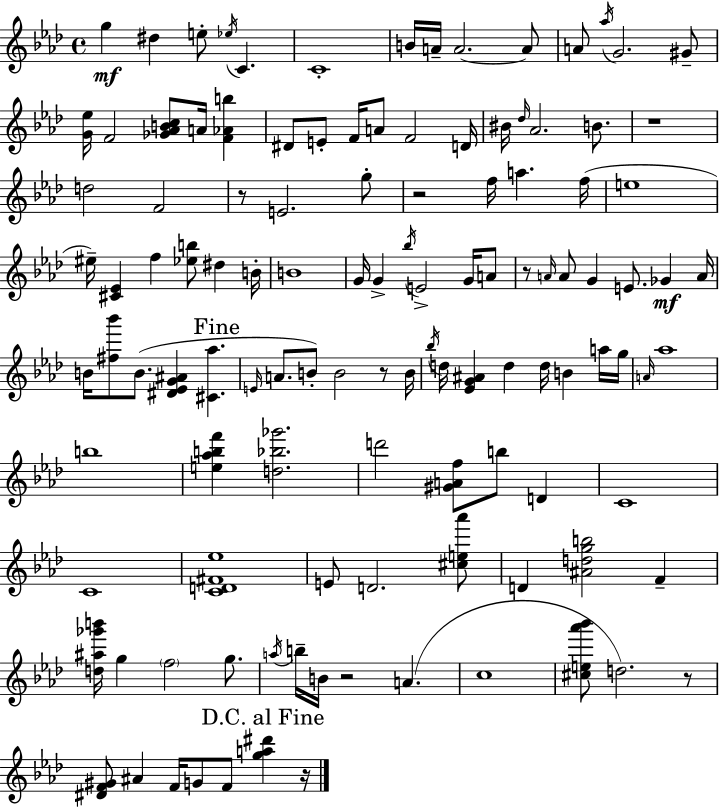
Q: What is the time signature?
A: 4/4